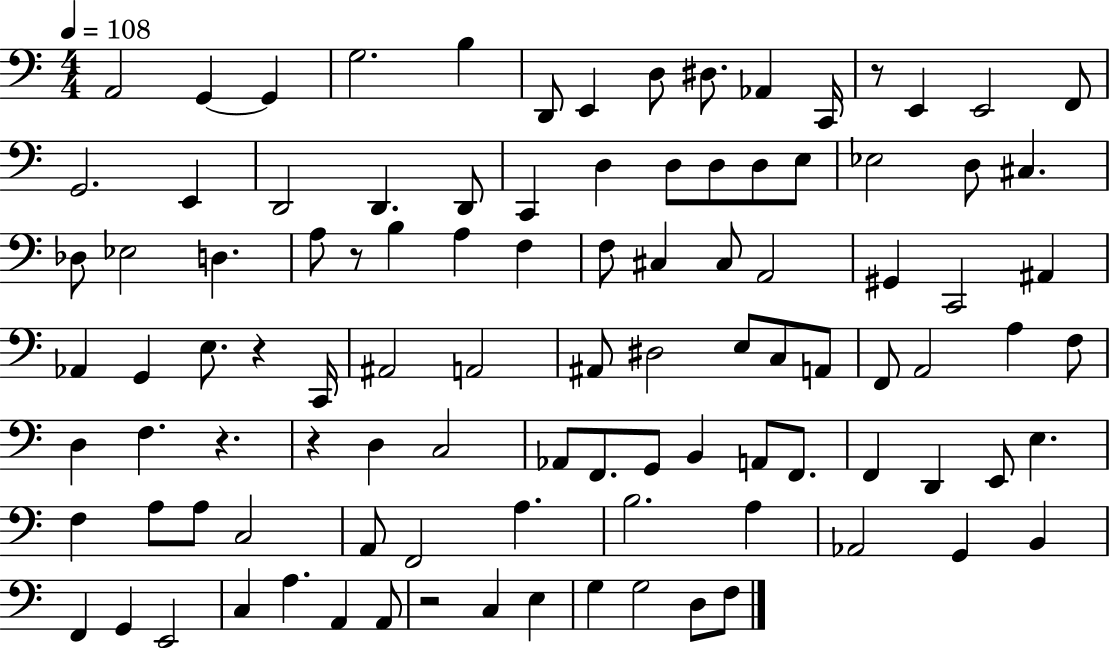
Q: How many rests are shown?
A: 6